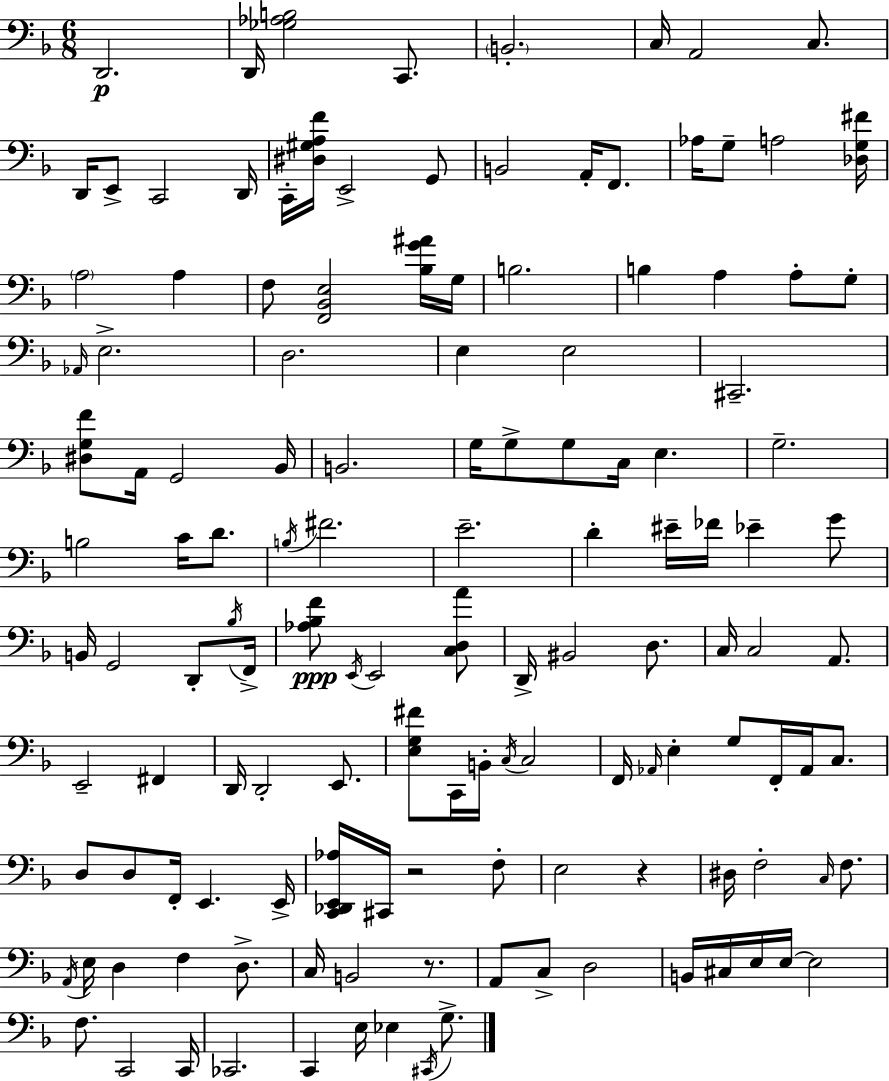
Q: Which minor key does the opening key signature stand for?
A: D minor